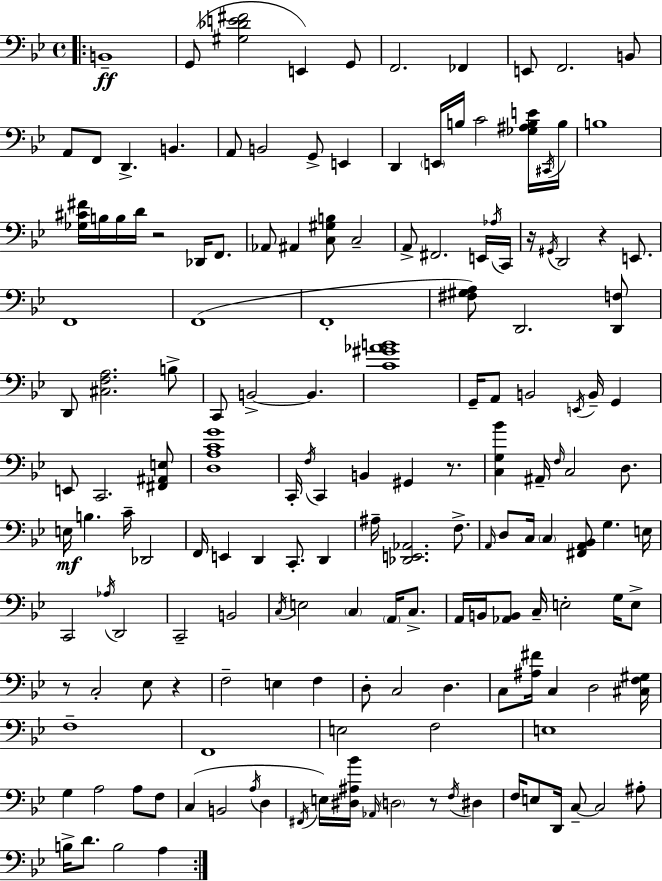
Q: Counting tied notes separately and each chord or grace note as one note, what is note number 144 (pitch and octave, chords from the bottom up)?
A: D3